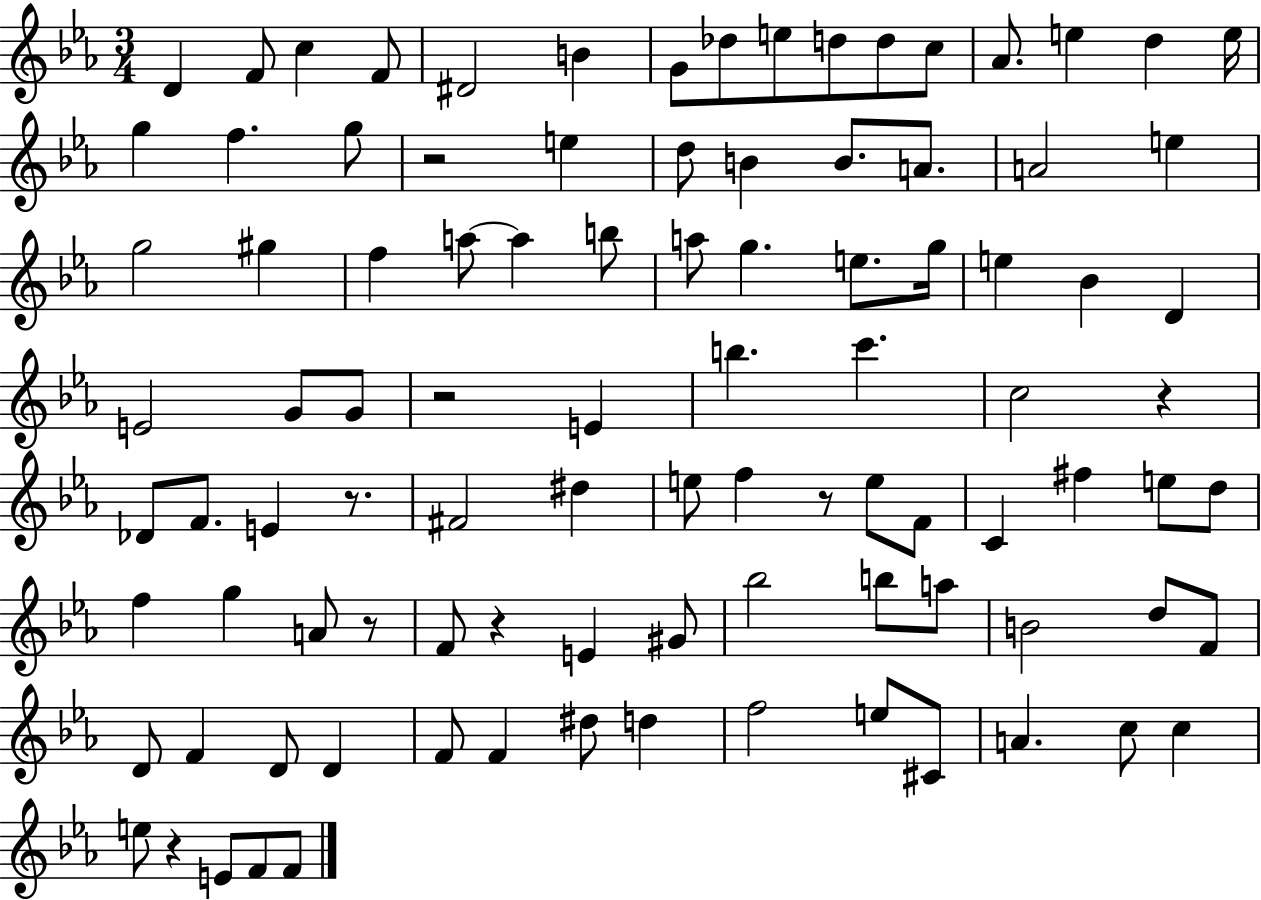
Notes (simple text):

D4/q F4/e C5/q F4/e D#4/h B4/q G4/e Db5/e E5/e D5/e D5/e C5/e Ab4/e. E5/q D5/q E5/s G5/q F5/q. G5/e R/h E5/q D5/e B4/q B4/e. A4/e. A4/h E5/q G5/h G#5/q F5/q A5/e A5/q B5/e A5/e G5/q. E5/e. G5/s E5/q Bb4/q D4/q E4/h G4/e G4/e R/h E4/q B5/q. C6/q. C5/h R/q Db4/e F4/e. E4/q R/e. F#4/h D#5/q E5/e F5/q R/e E5/e F4/e C4/q F#5/q E5/e D5/e F5/q G5/q A4/e R/e F4/e R/q E4/q G#4/e Bb5/h B5/e A5/e B4/h D5/e F4/e D4/e F4/q D4/e D4/q F4/e F4/q D#5/e D5/q F5/h E5/e C#4/e A4/q. C5/e C5/q E5/e R/q E4/e F4/e F4/e